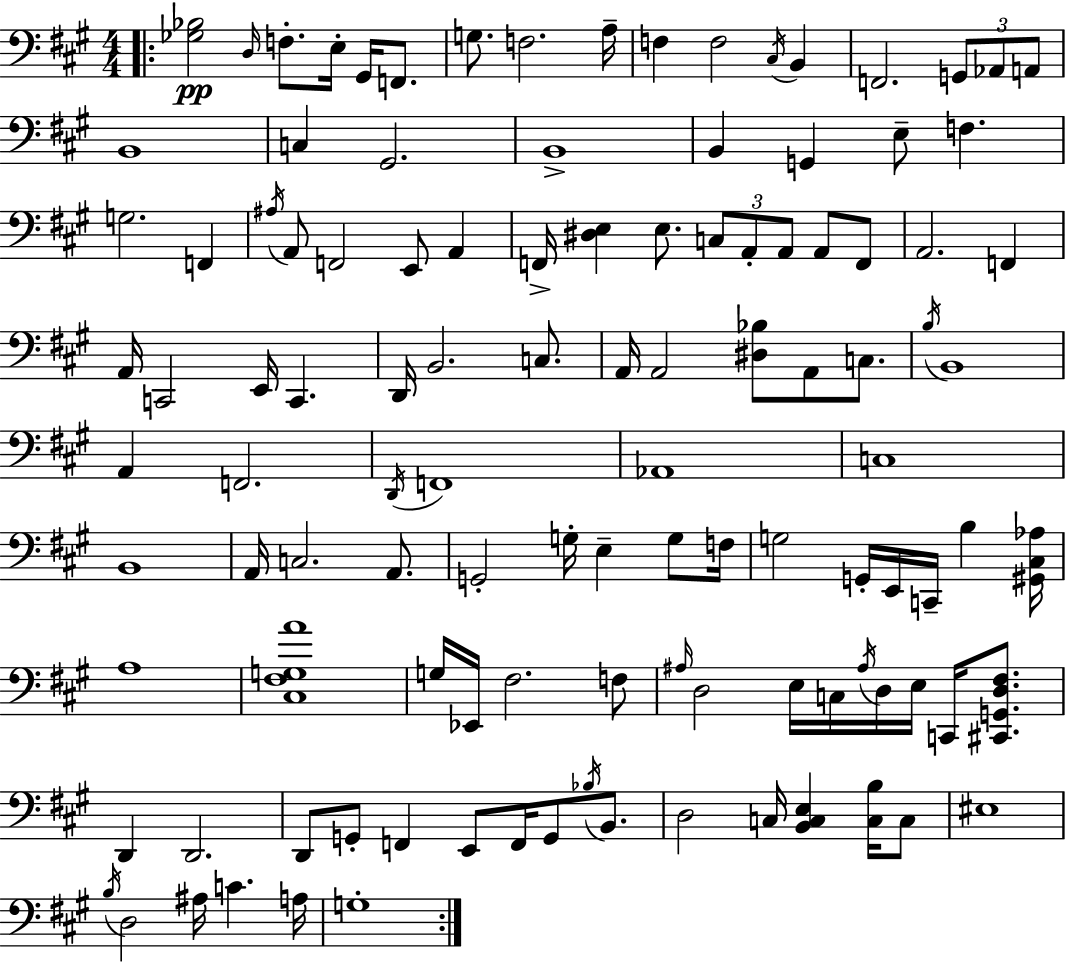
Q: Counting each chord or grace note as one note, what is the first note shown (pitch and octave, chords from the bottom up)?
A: [Gb3,Bb3]